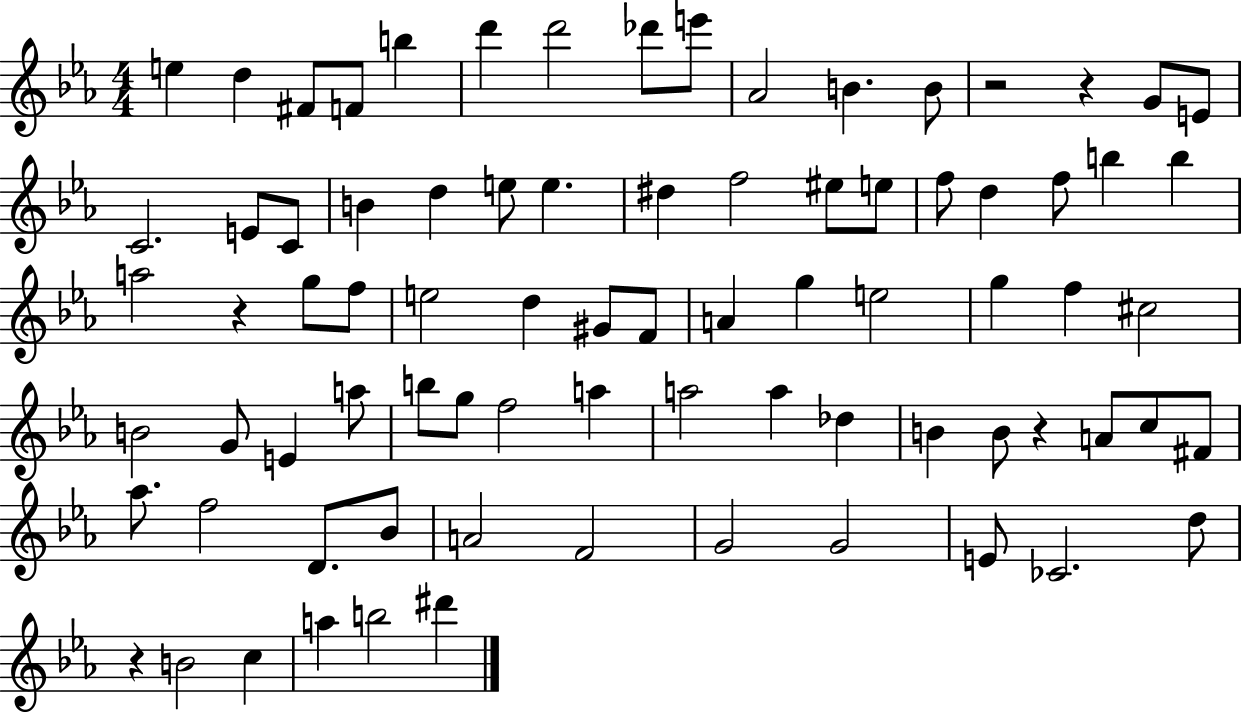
E5/q D5/q F#4/e F4/e B5/q D6/q D6/h Db6/e E6/e Ab4/h B4/q. B4/e R/h R/q G4/e E4/e C4/h. E4/e C4/e B4/q D5/q E5/e E5/q. D#5/q F5/h E#5/e E5/e F5/e D5/q F5/e B5/q B5/q A5/h R/q G5/e F5/e E5/h D5/q G#4/e F4/e A4/q G5/q E5/h G5/q F5/q C#5/h B4/h G4/e E4/q A5/e B5/e G5/e F5/h A5/q A5/h A5/q Db5/q B4/q B4/e R/q A4/e C5/e F#4/e Ab5/e. F5/h D4/e. Bb4/e A4/h F4/h G4/h G4/h E4/e Cb4/h. D5/e R/q B4/h C5/q A5/q B5/h D#6/q